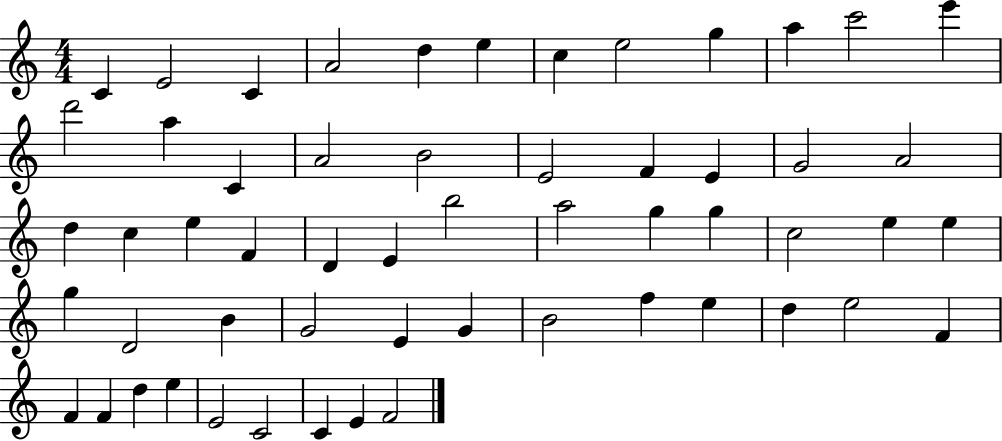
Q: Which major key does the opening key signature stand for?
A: C major